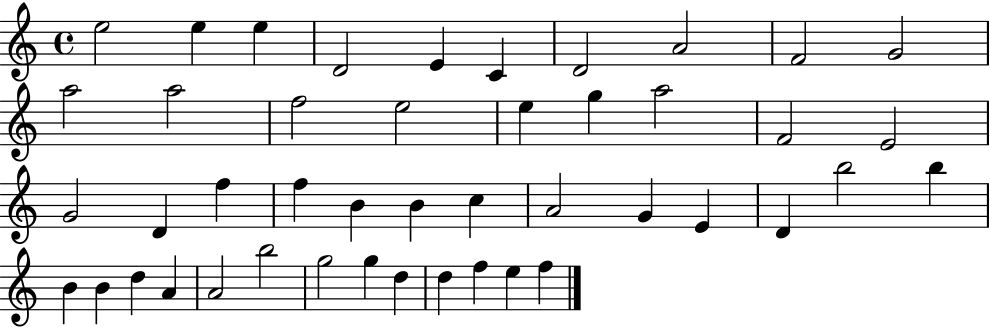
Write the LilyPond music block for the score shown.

{
  \clef treble
  \time 4/4
  \defaultTimeSignature
  \key c \major
  e''2 e''4 e''4 | d'2 e'4 c'4 | d'2 a'2 | f'2 g'2 | \break a''2 a''2 | f''2 e''2 | e''4 g''4 a''2 | f'2 e'2 | \break g'2 d'4 f''4 | f''4 b'4 b'4 c''4 | a'2 g'4 e'4 | d'4 b''2 b''4 | \break b'4 b'4 d''4 a'4 | a'2 b''2 | g''2 g''4 d''4 | d''4 f''4 e''4 f''4 | \break \bar "|."
}